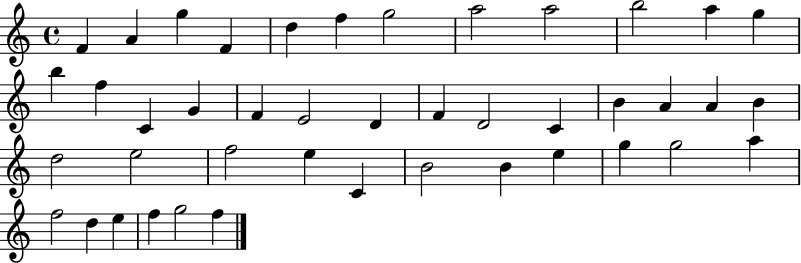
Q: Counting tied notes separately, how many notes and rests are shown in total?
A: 43